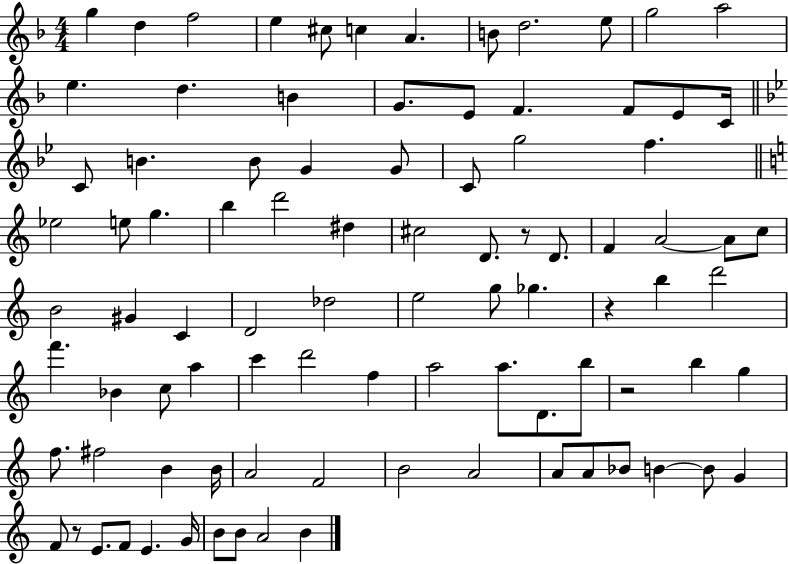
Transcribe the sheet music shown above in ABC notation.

X:1
T:
M:4/4
L:1/8
K:F
g2 d2 f4 | e2 ^c =c2 A3 | =B d6 e | g4 a4 |
e3 d3 =B2 | G3/2 E F3 F E C/2 ||
K:Gm
C =B3 =B G2 G | C g4 f3 ||
K:Am
_e4 =e g3 | b2 d'4 ^d2 | ^c4 D3/2 z D3/2 | F2 A4- A c |
B4 ^G2 C2 | D4 _d4 | e4 g _g3 | z2 b2 d'4 |
f'3 _B2 c a2 | c'2 d'4 f2 | a4 a3/2 D3/2 b | z4 b2 g2 |
f3/2 ^f4 B2 B/2 | A4 F4 | B4 A4 | A A _B =B2- =B G2 |
F z E3/2 F E3 G/2 | B B A4 B2 |]